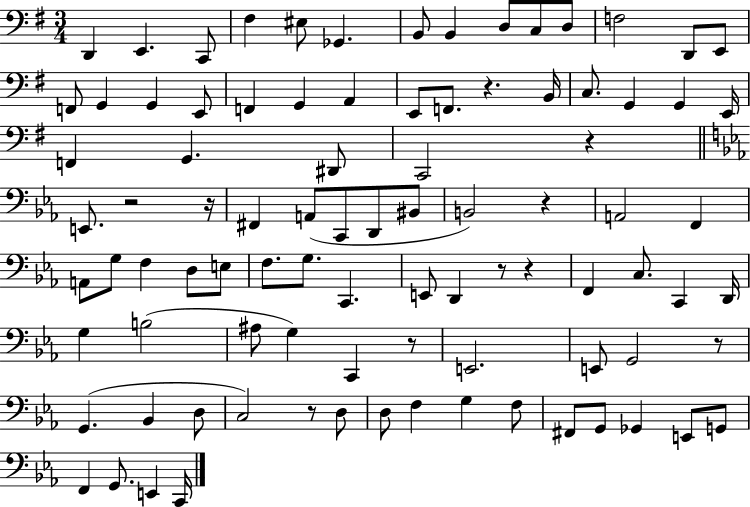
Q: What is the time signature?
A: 3/4